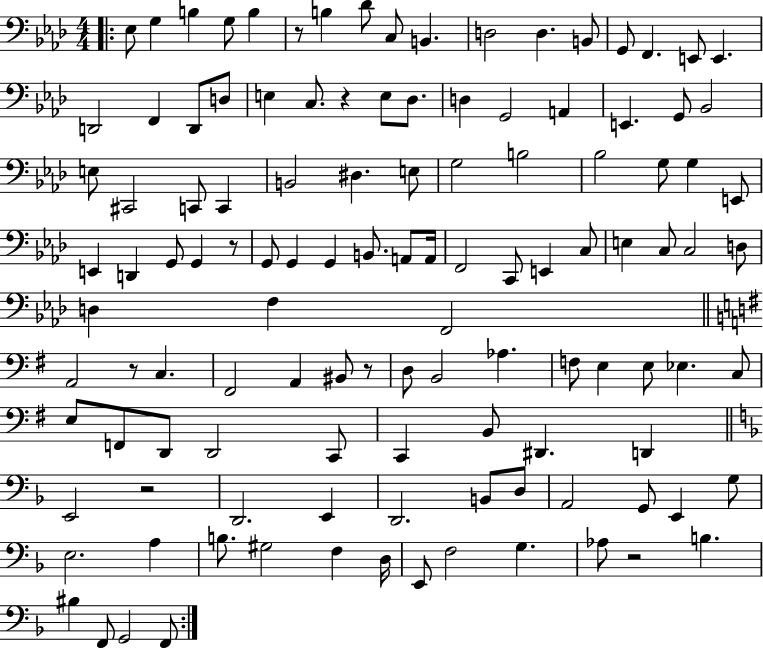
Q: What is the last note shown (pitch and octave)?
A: F2